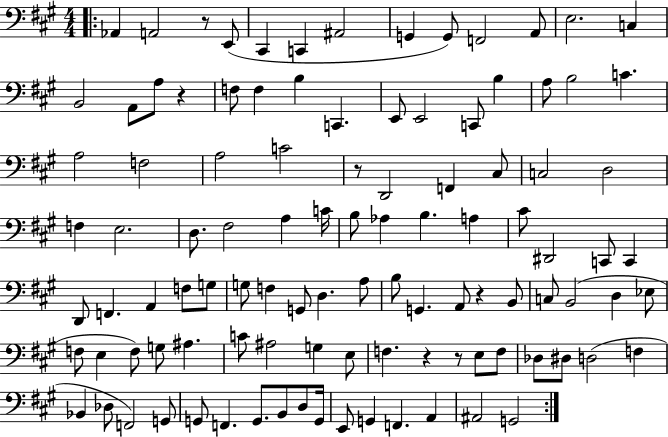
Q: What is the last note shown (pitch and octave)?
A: G2